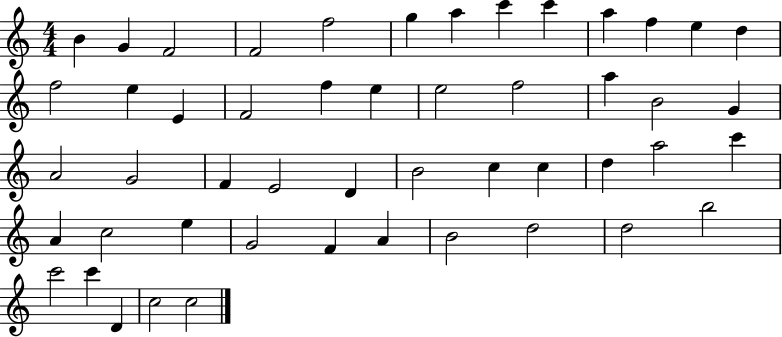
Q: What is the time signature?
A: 4/4